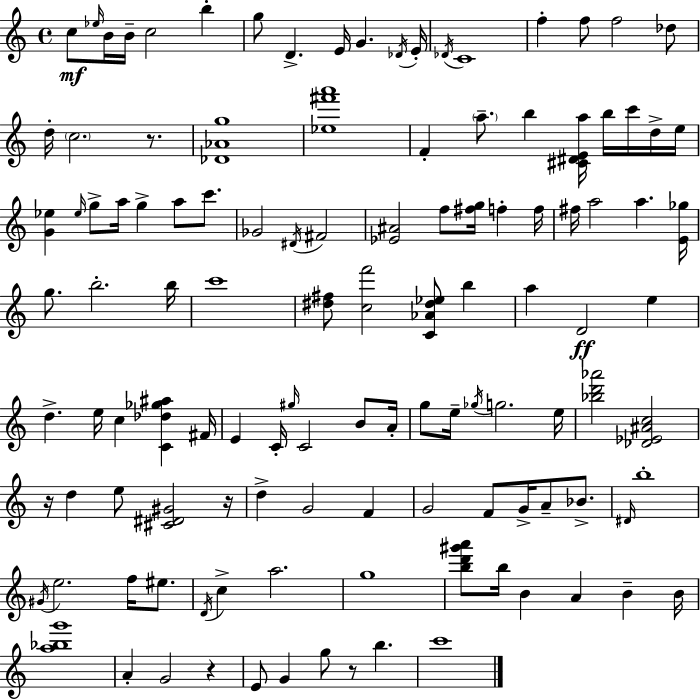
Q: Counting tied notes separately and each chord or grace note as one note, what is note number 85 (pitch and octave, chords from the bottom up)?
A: G4